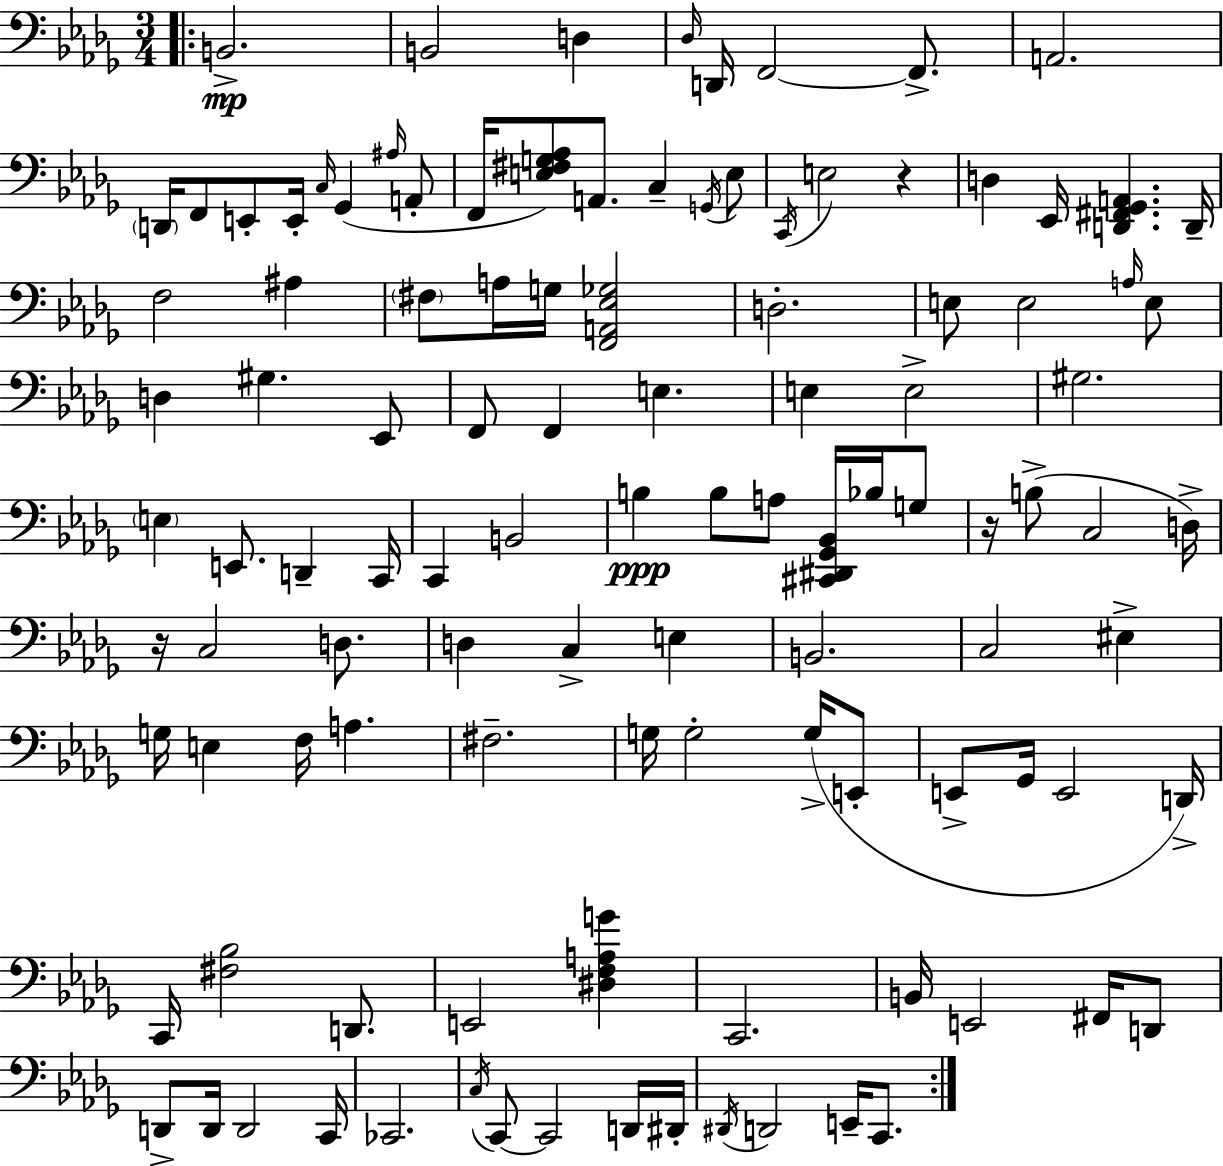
B2/h. B2/h D3/q {Db3/s} D2/s F2/h F2/e. A2/h. D2/s F2/e E2/e E2/s {C3/s} Gb2/q {A#3/s} A2/e F2/s [E3,F#3,G3,Ab3]/e A2/e. C3/q {G2/s} E3/e {C2/s} E3/h R/q D3/q Eb2/s [D2,F#2,Gb2,A2]/q. D2/s F3/h A#3/q F#3/e A3/s G3/s [F2,A2,Eb3,Gb3]/h D3/h. E3/e E3/h {A3/s} E3/e D3/q G#3/q. Eb2/e F2/e F2/q E3/q. E3/q E3/h G#3/h. E3/q E2/e. D2/q C2/s C2/q B2/h B3/q B3/e A3/e [C#2,D#2,Gb2,Bb2]/s Bb3/s G3/e R/s B3/e C3/h D3/s R/s C3/h D3/e. D3/q C3/q E3/q B2/h. C3/h E#3/q G3/s E3/q F3/s A3/q. F#3/h. G3/s G3/h G3/s E2/e E2/e Gb2/s E2/h D2/s C2/s [F#3,Bb3]/h D2/e. E2/h [D#3,F3,A3,G4]/q C2/h. B2/s E2/h F#2/s D2/e D2/e D2/s D2/h C2/s Cb2/h. {C3/s} C2/e C2/h D2/s D#2/s {D#2/s} D2/h E2/s C2/e.